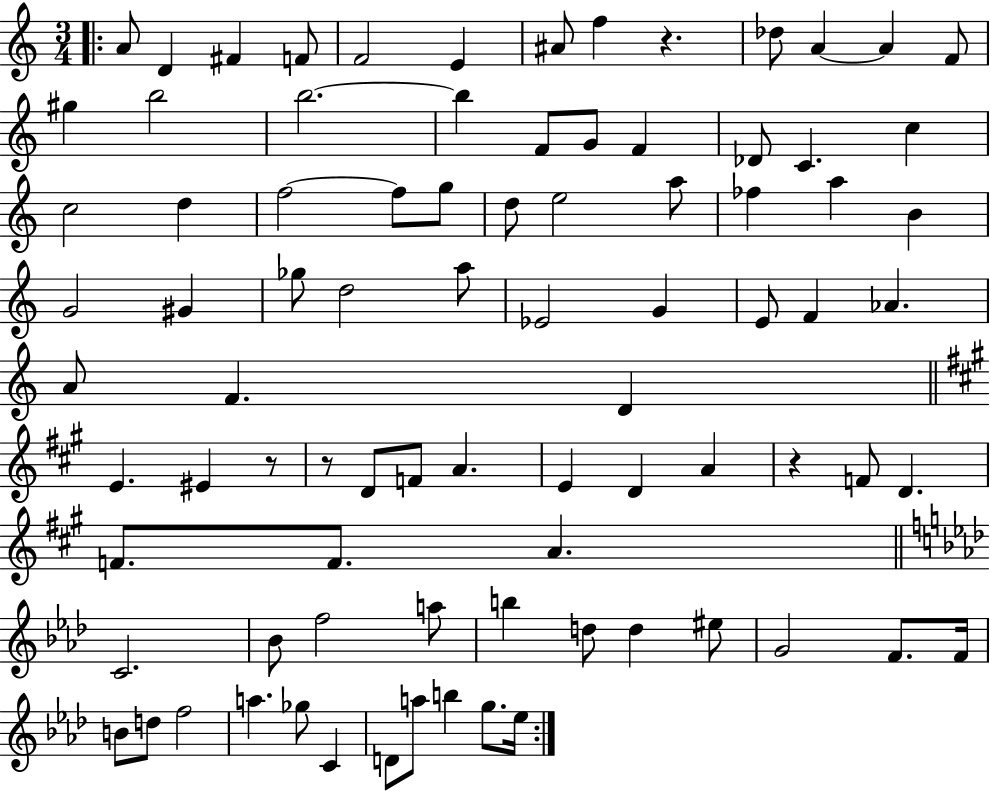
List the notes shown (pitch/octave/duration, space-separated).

A4/e D4/q F#4/q F4/e F4/h E4/q A#4/e F5/q R/q. Db5/e A4/q A4/q F4/e G#5/q B5/h B5/h. B5/q F4/e G4/e F4/q Db4/e C4/q. C5/q C5/h D5/q F5/h F5/e G5/e D5/e E5/h A5/e Fb5/q A5/q B4/q G4/h G#4/q Gb5/e D5/h A5/e Eb4/h G4/q E4/e F4/q Ab4/q. A4/e F4/q. D4/q E4/q. E#4/q R/e R/e D4/e F4/e A4/q. E4/q D4/q A4/q R/q F4/e D4/q. F4/e. F4/e. A4/q. C4/h. Bb4/e F5/h A5/e B5/q D5/e D5/q E#5/e G4/h F4/e. F4/s B4/e D5/e F5/h A5/q. Gb5/e C4/q D4/e A5/e B5/q G5/e. Eb5/s